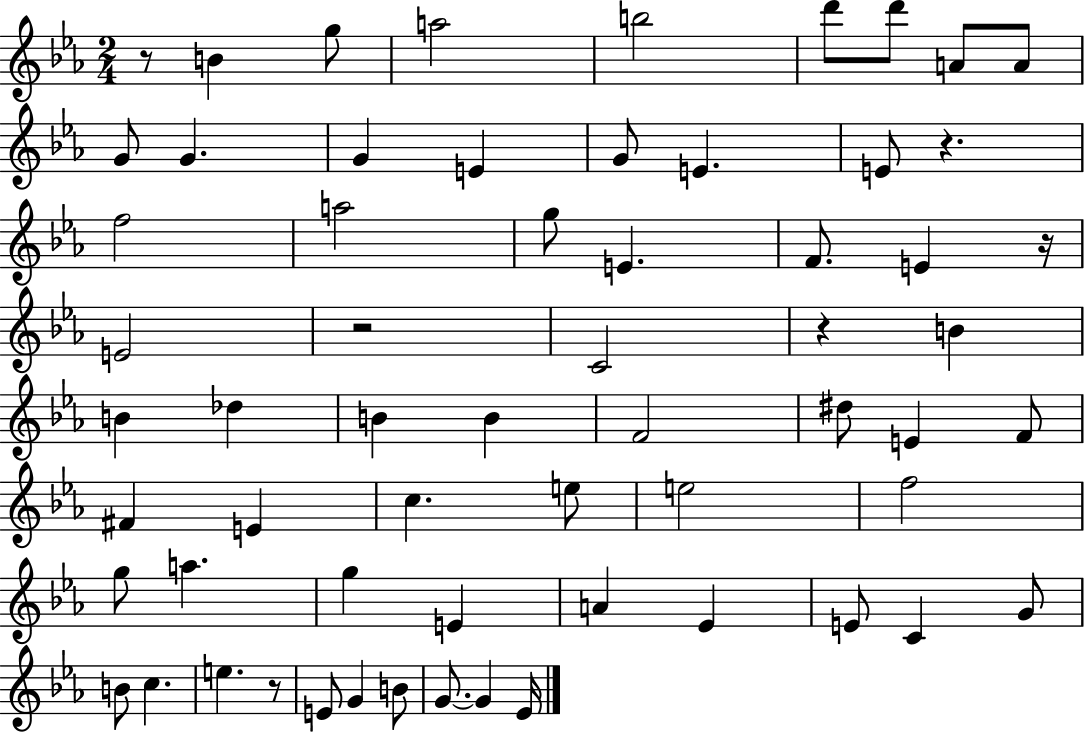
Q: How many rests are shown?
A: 6